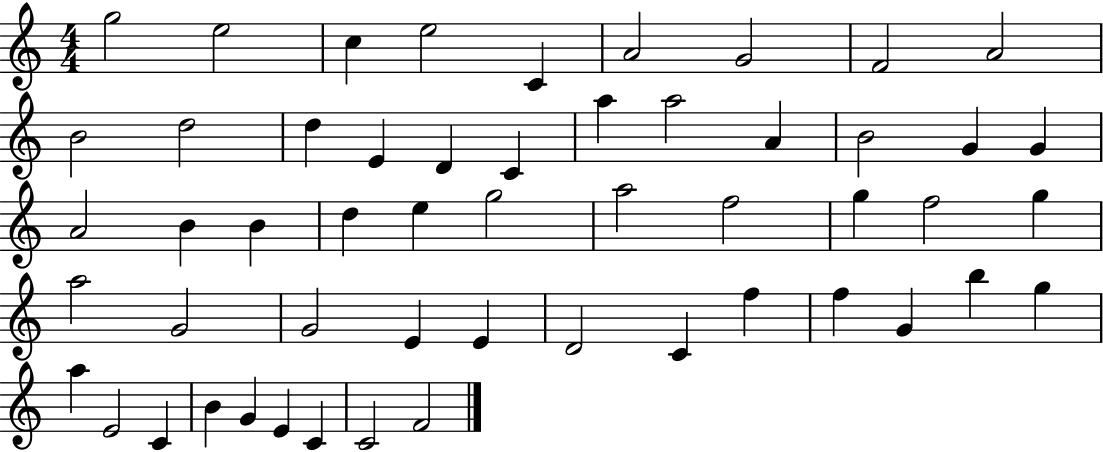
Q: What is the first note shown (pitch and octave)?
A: G5